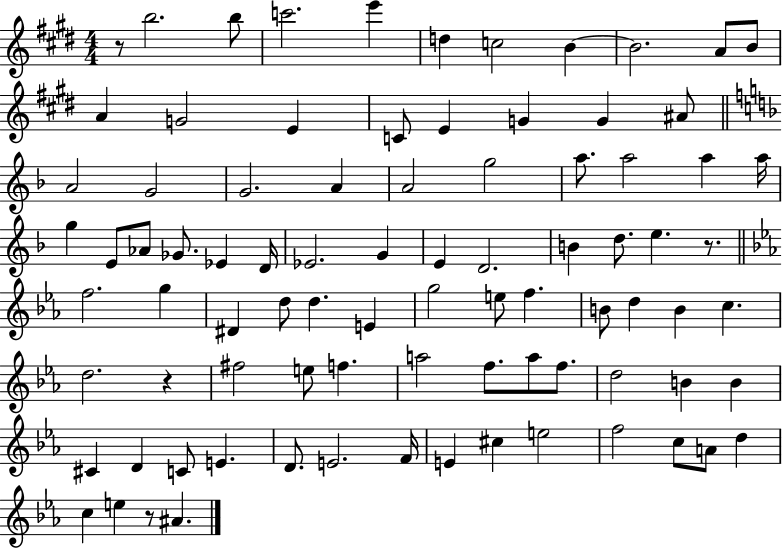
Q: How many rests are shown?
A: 4